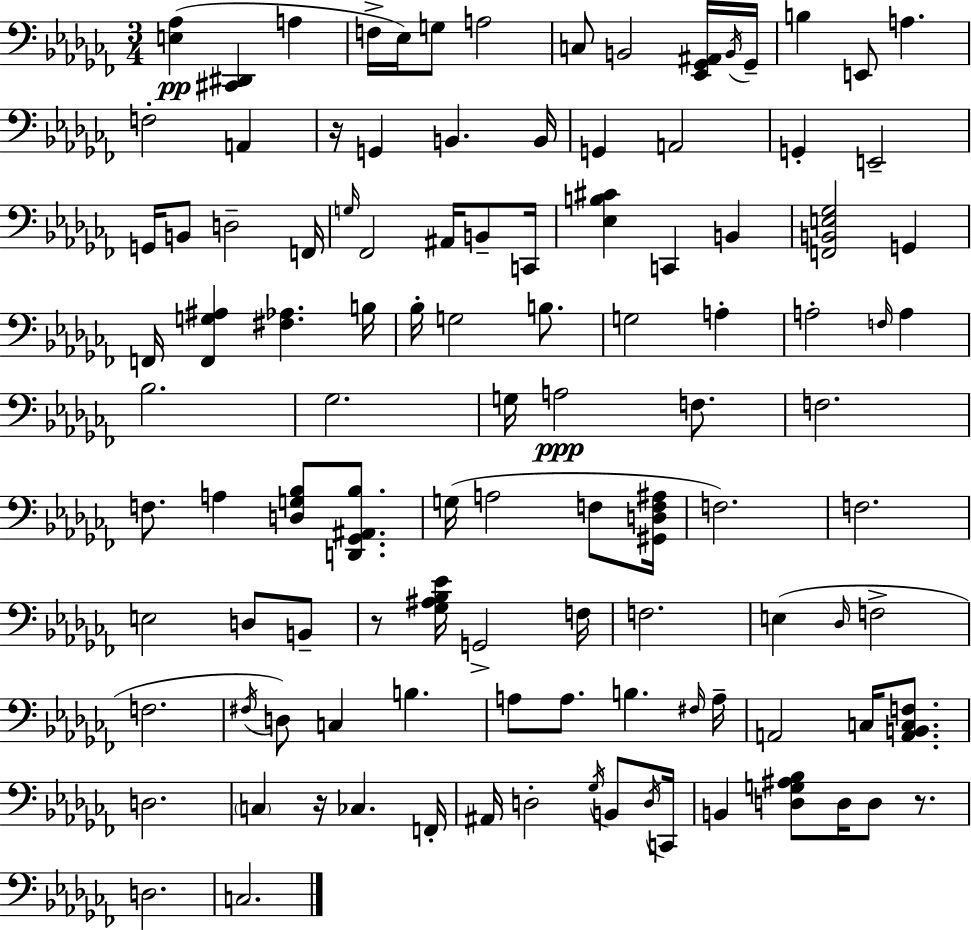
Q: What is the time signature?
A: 3/4